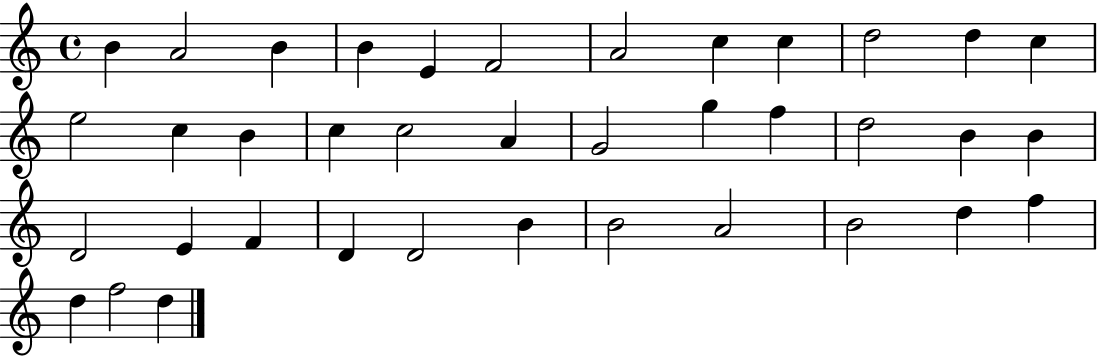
B4/q A4/h B4/q B4/q E4/q F4/h A4/h C5/q C5/q D5/h D5/q C5/q E5/h C5/q B4/q C5/q C5/h A4/q G4/h G5/q F5/q D5/h B4/q B4/q D4/h E4/q F4/q D4/q D4/h B4/q B4/h A4/h B4/h D5/q F5/q D5/q F5/h D5/q